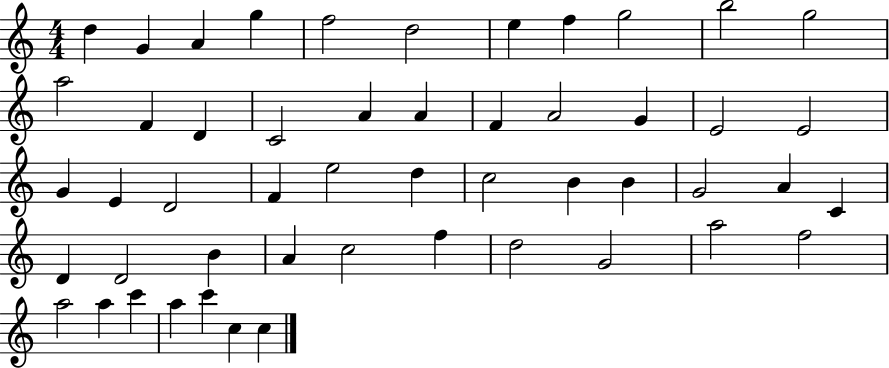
D5/q G4/q A4/q G5/q F5/h D5/h E5/q F5/q G5/h B5/h G5/h A5/h F4/q D4/q C4/h A4/q A4/q F4/q A4/h G4/q E4/h E4/h G4/q E4/q D4/h F4/q E5/h D5/q C5/h B4/q B4/q G4/h A4/q C4/q D4/q D4/h B4/q A4/q C5/h F5/q D5/h G4/h A5/h F5/h A5/h A5/q C6/q A5/q C6/q C5/q C5/q